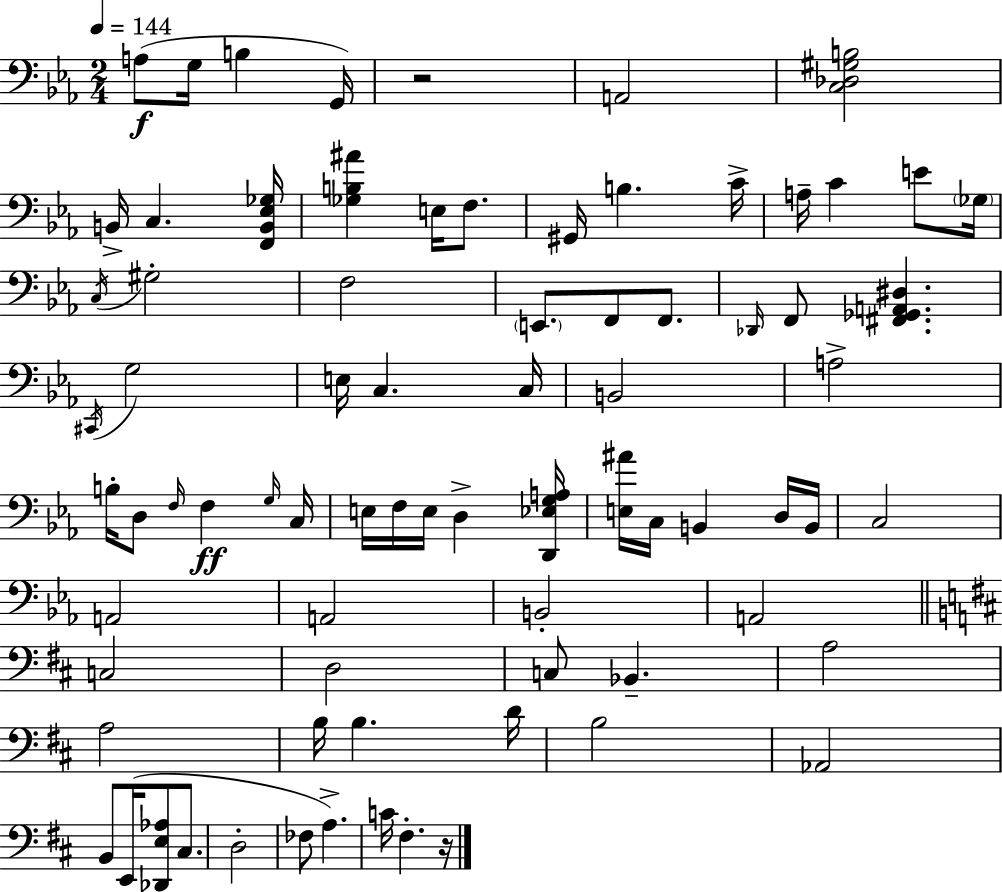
{
  \clef bass
  \numericTimeSignature
  \time 2/4
  \key ees \major
  \tempo 4 = 144
  a8(\f g16 b4 g,16) | r2 | a,2 | <c des gis b>2 | \break b,16-> c4. <f, b, ees ges>16 | <ges b ais'>4 e16 f8. | gis,16 b4. c'16-> | a16-- c'4 e'8 \parenthesize ges16 | \break \acciaccatura { c16 } gis2-. | f2 | \parenthesize e,8. f,8 f,8. | \grace { des,16 } f,8 <fis, ges, a, dis>4. | \break \acciaccatura { cis,16 } g2 | e16 c4. c16 | b,2 | a2-> | \break b16-. d8 \grace { f16 } f4\ff \grace { g16 } c16 | e16 f16 e16 d4-> <d, ees g a>16 | <e ais'>16 c16 b,4 d16 b,16 | c2 | \break a,2 | a,2 | b,2-. | a,2 | \break \bar "||" \break \key d \major c2 | d2 | c8 bes,4.-- | a2 | \break a2 | b16 b4. d'16 | b2 | aes,2 | \break b,8 e,16( <des, e aes>8 cis8. | d2-. | fes8 a4.->) | c'16 fis4.-. r16 | \break \bar "|."
}